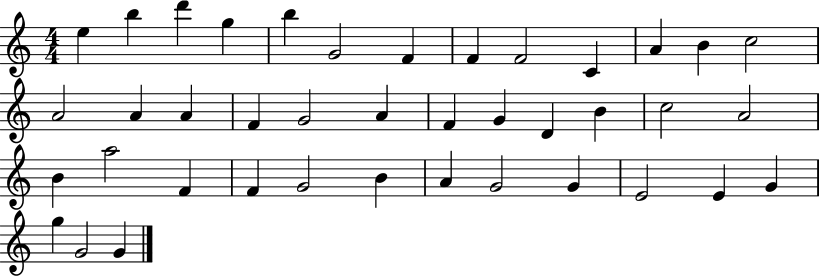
{
  \clef treble
  \numericTimeSignature
  \time 4/4
  \key c \major
  e''4 b''4 d'''4 g''4 | b''4 g'2 f'4 | f'4 f'2 c'4 | a'4 b'4 c''2 | \break a'2 a'4 a'4 | f'4 g'2 a'4 | f'4 g'4 d'4 b'4 | c''2 a'2 | \break b'4 a''2 f'4 | f'4 g'2 b'4 | a'4 g'2 g'4 | e'2 e'4 g'4 | \break g''4 g'2 g'4 | \bar "|."
}